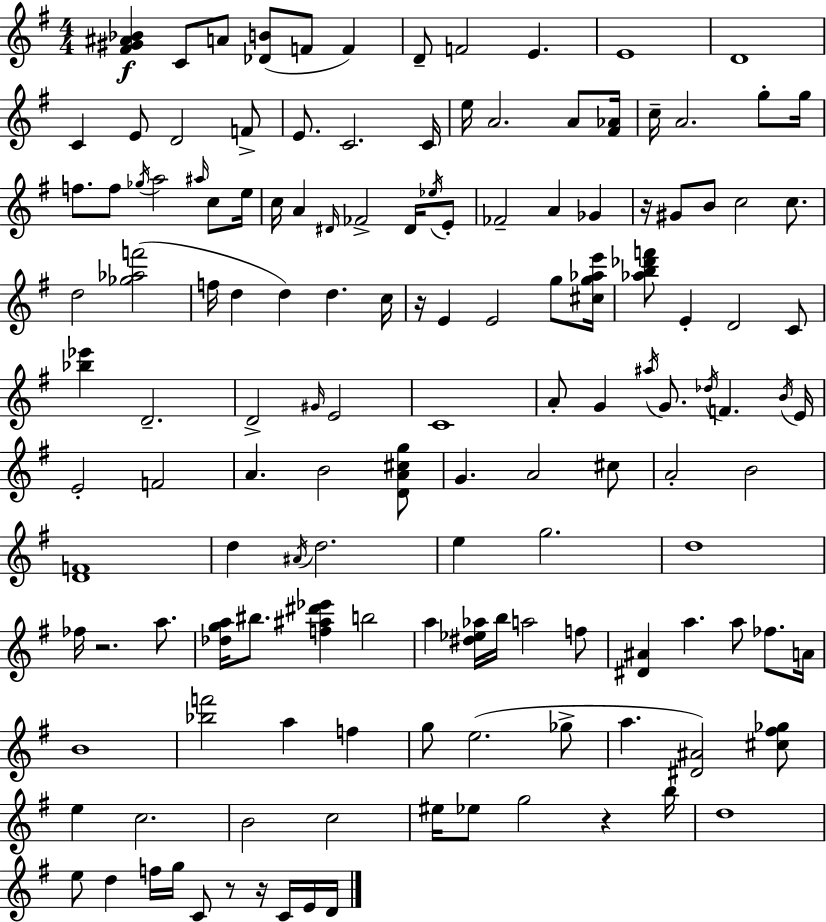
{
  \clef treble
  \numericTimeSignature
  \time 4/4
  \key g \major
  <fis' gis' ais' bes'>4\f c'8 a'8 <des' b'>8( f'8 f'4) | d'8-- f'2 e'4. | e'1 | d'1 | \break c'4 e'8 d'2 f'8-> | e'8. c'2. c'16 | e''16 a'2. a'8 <fis' aes'>16 | c''16-- a'2. g''8-. g''16 | \break f''8. f''8 \acciaccatura { ges''16 } a''2 \grace { ais''16 } c''8 e''16 | c''16 a'4 \grace { dis'16 } fes'2-> dis'16 \acciaccatura { ees''16 } e'8-. | fes'2-- a'4 ges'4 | r16 gis'8 b'8 c''2 c''8. | \break d''2 <ges'' aes'' f'''>2( | f''16 d''4 d''4) d''4. c''16 | r16 e'4 e'2 g''8 <cis'' g'' aes'' e'''>16 | <aes'' b'' des''' f'''>8 e'4-. d'2 c'8 | \break <bes'' ees'''>4 d'2.-- | d'2-> \grace { gis'16 } e'2 | c'1 | a'8-. g'4 \acciaccatura { ais''16 } g'8. \acciaccatura { des''16 } f'4. \acciaccatura { b'16 } e'16 | \break e'2-. f'2 | a'4. b'2 <d' a' cis'' g''>8 | g'4. a'2 cis''8 | a'2-. b'2 | \break <d' f'>1 | d''4 \acciaccatura { ais'16 } d''2. | e''4 g''2. | d''1 | \break fes''16 r2. a''8. | <des'' g'' a''>16 bis''8. <f'' ais'' dis''' ees'''>4 b''2 | a''4 <dis'' ees'' aes''>16 b''16 a''2 f''8 | <dis' ais'>4 a''4. a''8 fes''8. a'16 | \break b'1 | <bes'' f'''>2 a''4 f''4 | g''8 e''2.( ges''8-> | a''4. <dis' ais'>2) <cis'' fis'' ges''>8 | \break e''4 c''2. | b'2 c''2 | eis''16 ees''8 g''2 r4 b''16 | d''1 | \break e''8 d''4 f''16 g''16 c'8 r8 r16 c'16 e'16 d'16 | \bar "|."
}